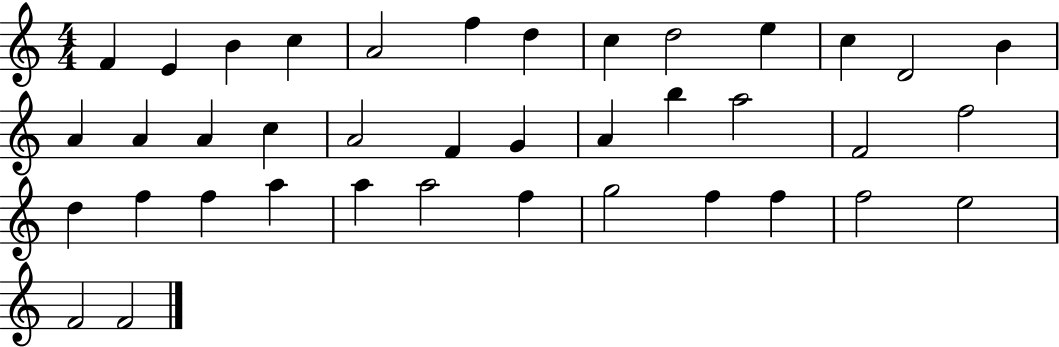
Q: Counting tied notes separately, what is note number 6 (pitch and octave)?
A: F5